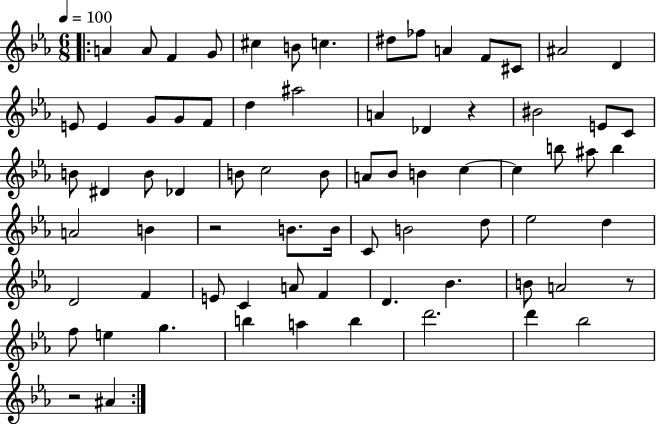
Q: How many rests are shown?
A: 4